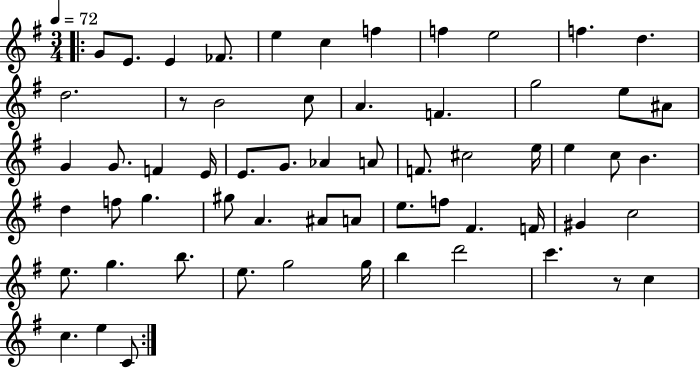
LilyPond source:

{
  \clef treble
  \numericTimeSignature
  \time 3/4
  \key g \major
  \tempo 4 = 72
  \repeat volta 2 { \bar ".|:" g'8 e'8. e'4 fes'8. | e''4 c''4 f''4 | f''4 e''2 | f''4. d''4. | \break d''2. | r8 b'2 c''8 | a'4. f'4. | g''2 e''8 ais'8 | \break g'4 g'8. f'4 e'16 | e'8. g'8. aes'4 a'8 | f'8. cis''2 e''16 | e''4 c''8 b'4. | \break d''4 f''8 g''4. | gis''8 a'4. ais'8 a'8 | e''8. f''8 fis'4. f'16 | gis'4 c''2 | \break e''8. g''4. b''8. | e''8. g''2 g''16 | b''4 d'''2 | c'''4. r8 c''4 | \break c''4. e''4 c'8 | }
}